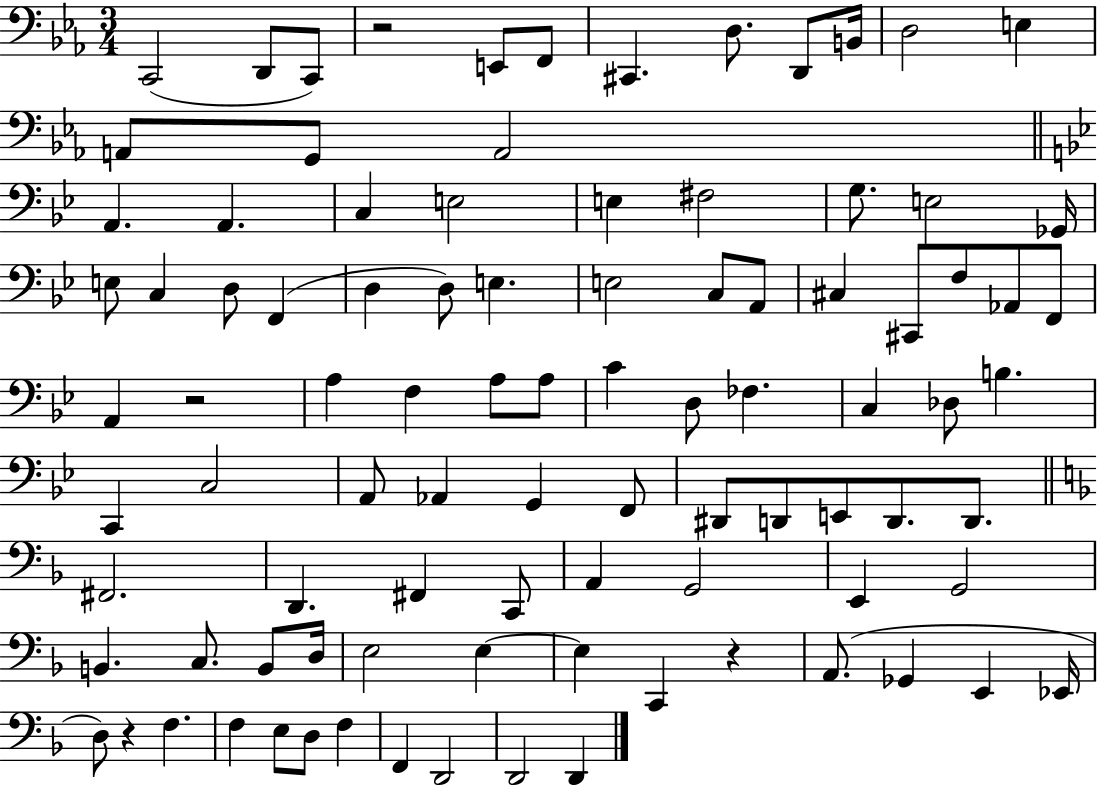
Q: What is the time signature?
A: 3/4